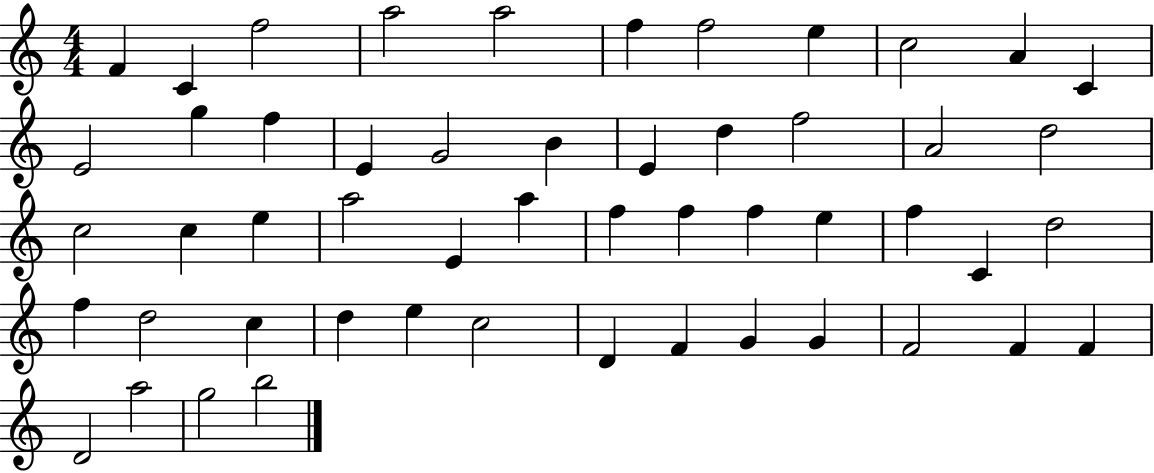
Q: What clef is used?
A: treble